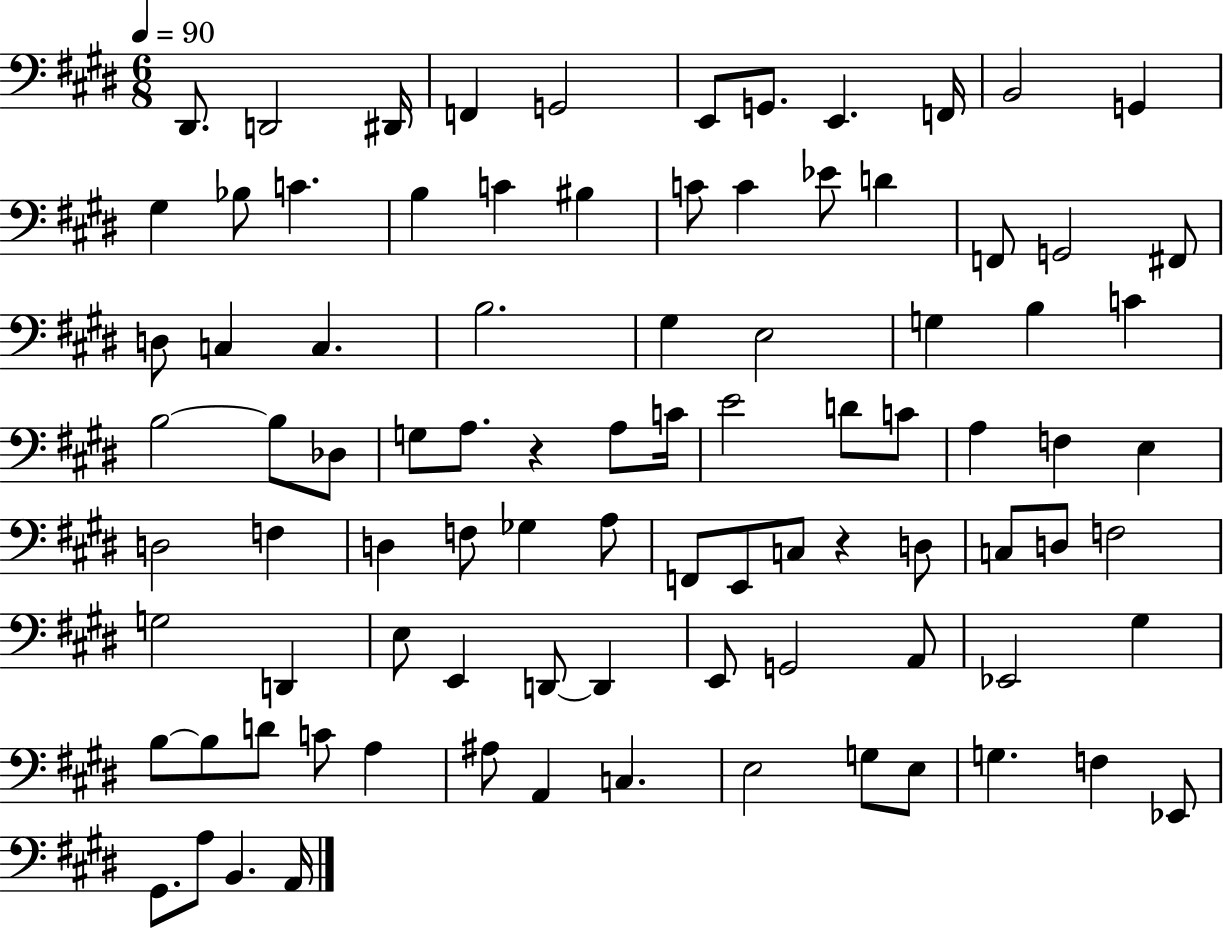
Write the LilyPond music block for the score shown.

{
  \clef bass
  \numericTimeSignature
  \time 6/8
  \key e \major
  \tempo 4 = 90
  dis,8. d,2 dis,16 | f,4 g,2 | e,8 g,8. e,4. f,16 | b,2 g,4 | \break gis4 bes8 c'4. | b4 c'4 bis4 | c'8 c'4 ees'8 d'4 | f,8 g,2 fis,8 | \break d8 c4 c4. | b2. | gis4 e2 | g4 b4 c'4 | \break b2~ b8 des8 | g8 a8. r4 a8 c'16 | e'2 d'8 c'8 | a4 f4 e4 | \break d2 f4 | d4 f8 ges4 a8 | f,8 e,8 c8 r4 d8 | c8 d8 f2 | \break g2 d,4 | e8 e,4 d,8~ d,4 | e,8 g,2 a,8 | ees,2 gis4 | \break b8~ b8 d'8 c'8 a4 | ais8 a,4 c4. | e2 g8 e8 | g4. f4 ees,8 | \break gis,8. a8 b,4. a,16 | \bar "|."
}